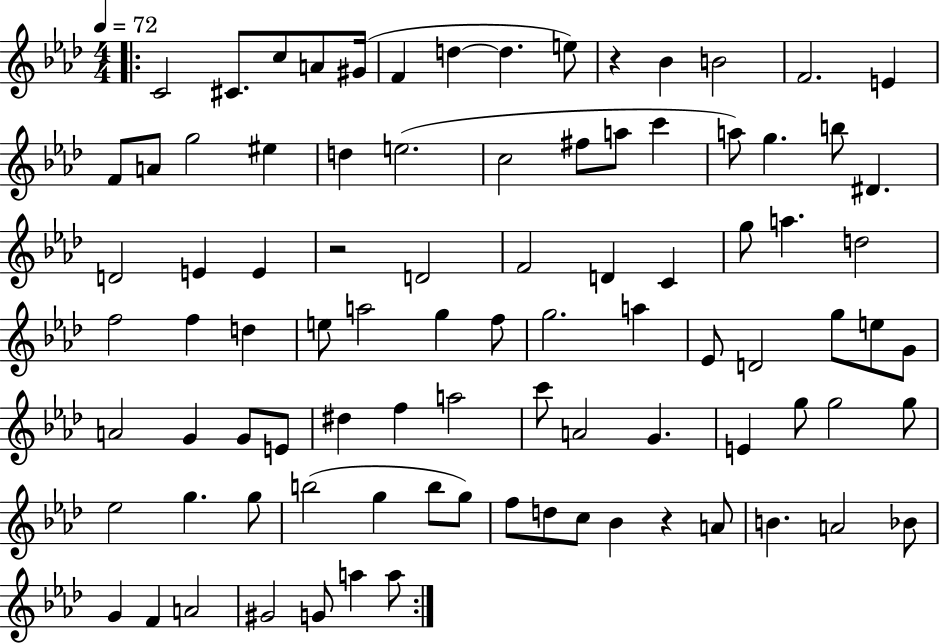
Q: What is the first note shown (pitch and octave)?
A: C4